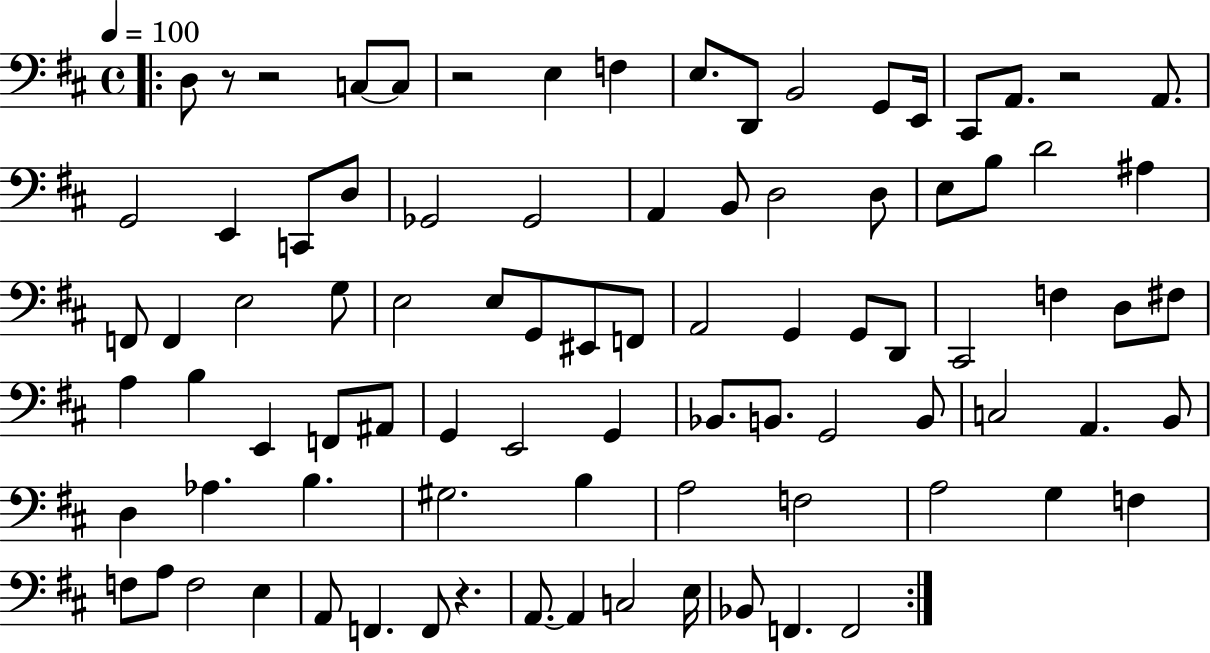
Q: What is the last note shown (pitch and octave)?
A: F2